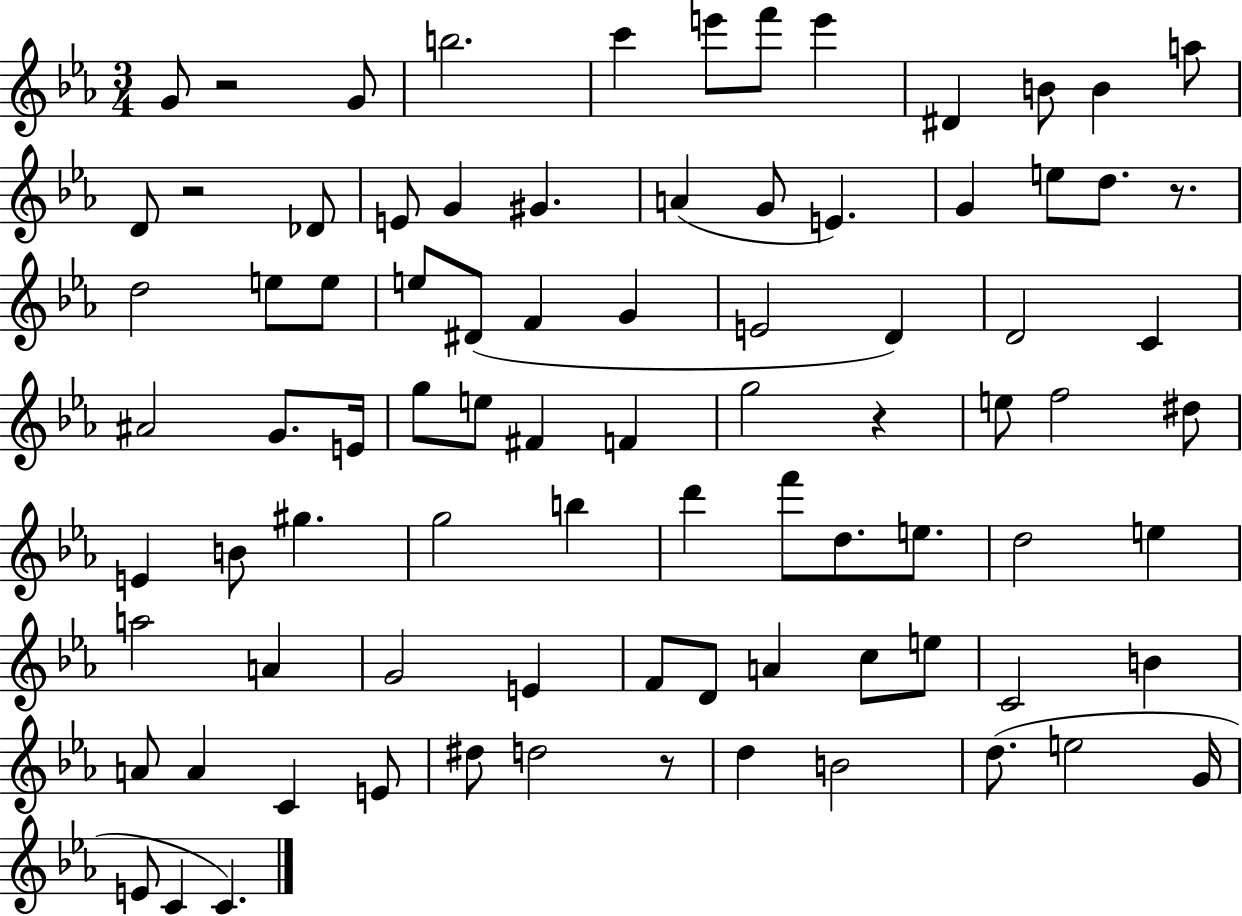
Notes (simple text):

G4/e R/h G4/e B5/h. C6/q E6/e F6/e E6/q D#4/q B4/e B4/q A5/e D4/e R/h Db4/e E4/e G4/q G#4/q. A4/q G4/e E4/q. G4/q E5/e D5/e. R/e. D5/h E5/e E5/e E5/e D#4/e F4/q G4/q E4/h D4/q D4/h C4/q A#4/h G4/e. E4/s G5/e E5/e F#4/q F4/q G5/h R/q E5/e F5/h D#5/e E4/q B4/e G#5/q. G5/h B5/q D6/q F6/e D5/e. E5/e. D5/h E5/q A5/h A4/q G4/h E4/q F4/e D4/e A4/q C5/e E5/e C4/h B4/q A4/e A4/q C4/q E4/e D#5/e D5/h R/e D5/q B4/h D5/e. E5/h G4/s E4/e C4/q C4/q.